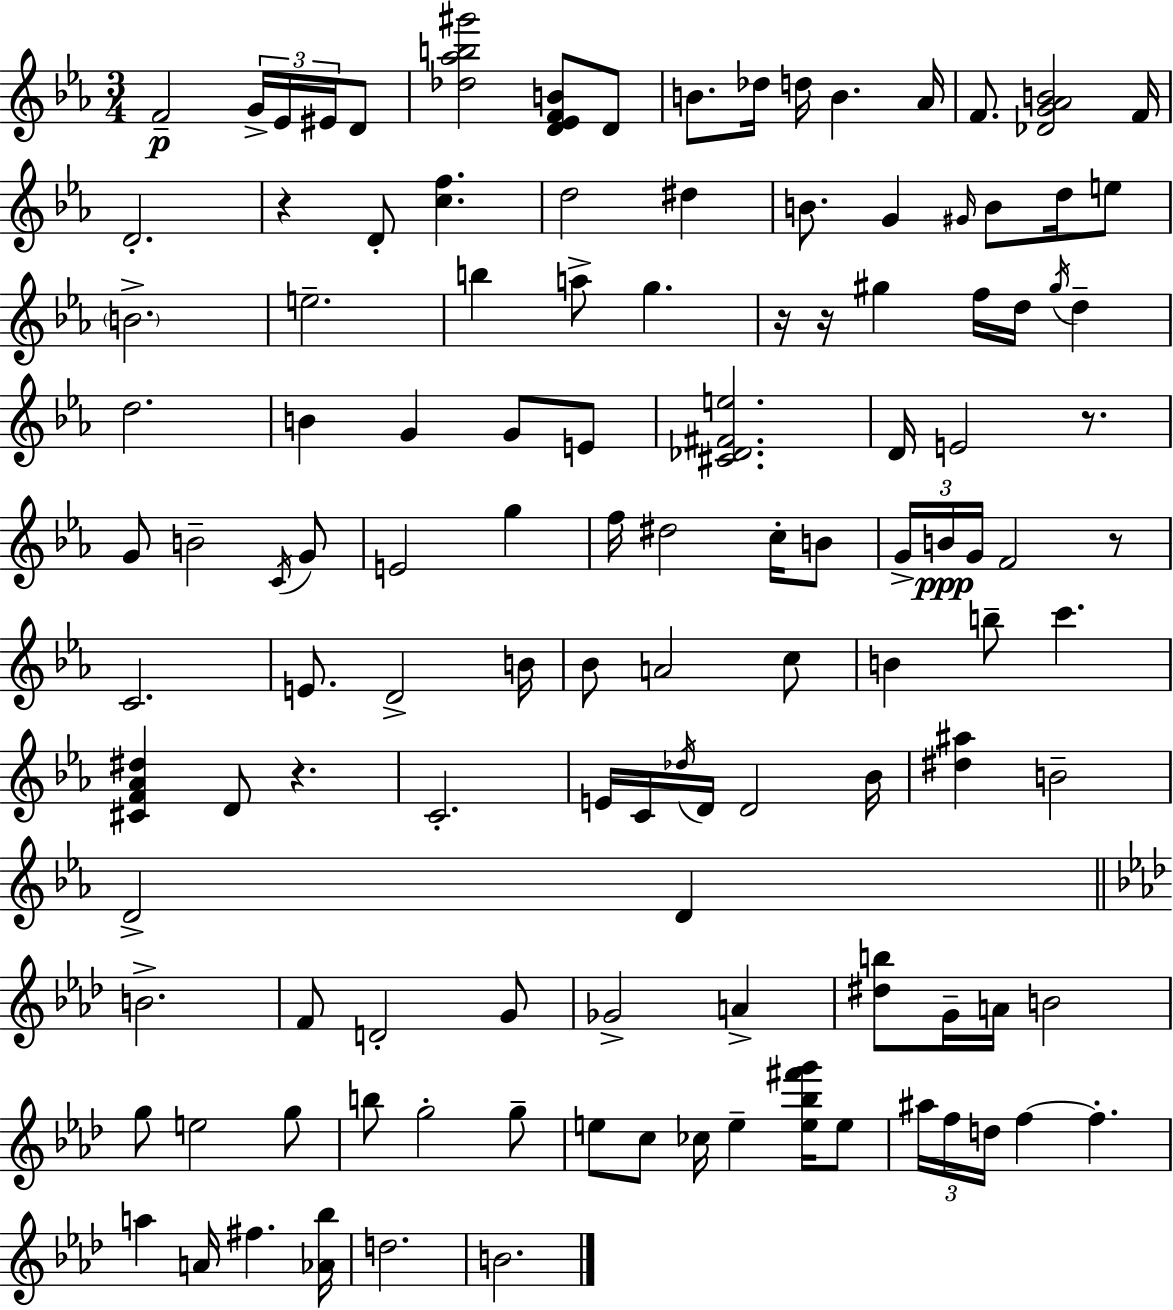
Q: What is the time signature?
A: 3/4